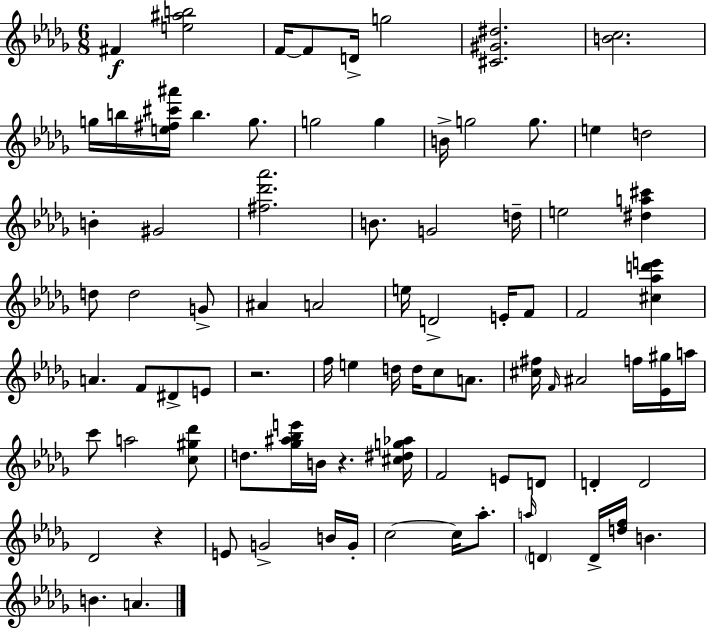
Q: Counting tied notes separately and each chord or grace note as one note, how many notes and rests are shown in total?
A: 85